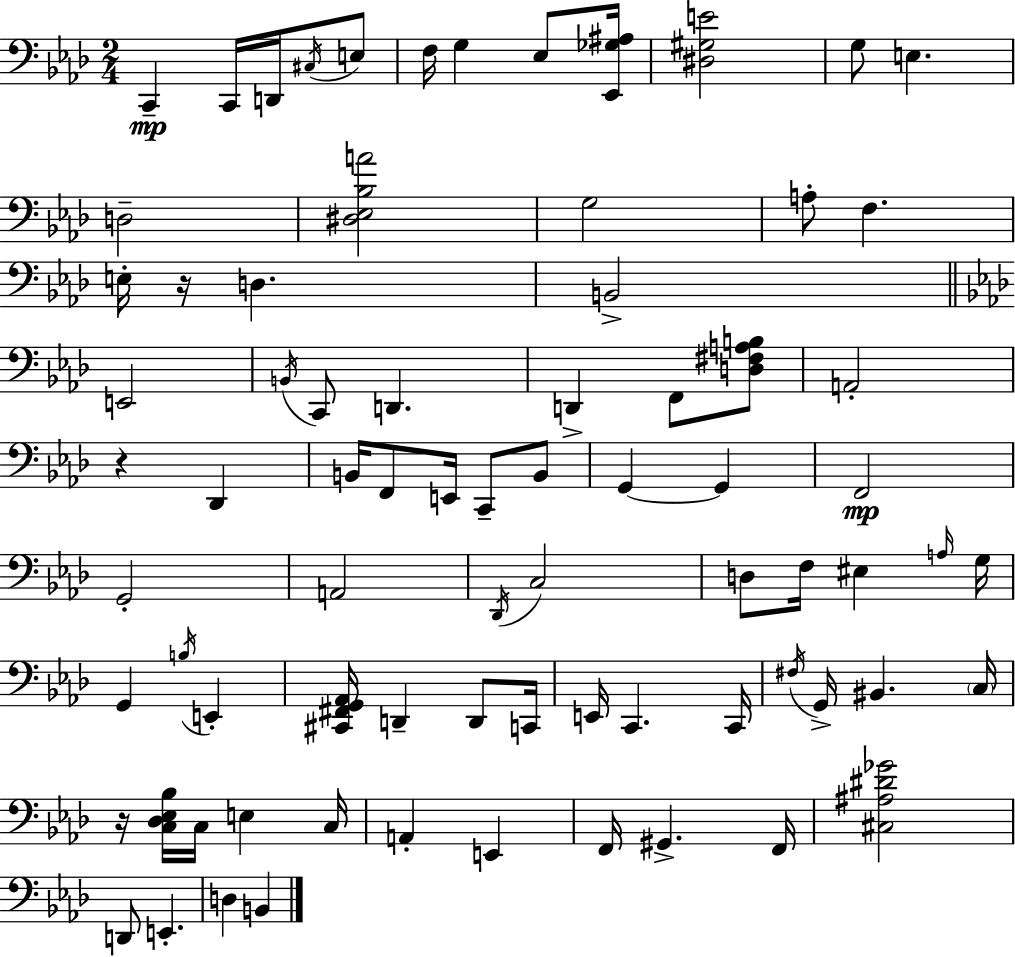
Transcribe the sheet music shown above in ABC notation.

X:1
T:
M:2/4
L:1/8
K:Fm clef=bass
!mp!!tenuto!C,,2 C,,/2 =D,,/2 {/^C,/2} =E, | F,/2 G,2 E, [E,,_G,^A,]/2 | [^D,^G,=E]4 | G, =E,3 |
!tenuto!=D,4 | [^D,E,B,=A]4 | G,4 | .=A, F,3 |
.=E,/2 z/2 =D,3 | !accent!=B,,4 ||
K:Ab clef=bass
=E,,4 | {/=B,,/2} C,, =D,,3 | !accent!=D,,2 F,, [=D,^F,=A,=B,] | .=A,,4 |
z2 D,,2 | =B,,/2 F,, =E,,/2 !tenuto!C,, =B,, | G,,2- G,,2 | !mp!F,,4 |
.G,,4 | =A,,4 | {/D,,/2} C,4 | =D, F,/2 ^E,2 {=A,/2} G,/2 |
G,,2 {/=B,/2} .=E,,2 | [^C,,^F,,G,,A,,]/2 !tenuto!=D,,2 =D,, =C,,/2 | =E,,/2 C,,3 C,,/2 | {/^F,/2} !accent!G,,/2 ^B,,3 C,/2 |
z/2 [C,D,E,B,]/2 C,/2 =E,2 C,/2 | .=A,,2 =E,,2 | F,,/2 !accent!^G,,3 F,,/2 | [^C,^A,^D_G]4 |
=D,, .=E,,3 | =D,2 =B,,2 |]